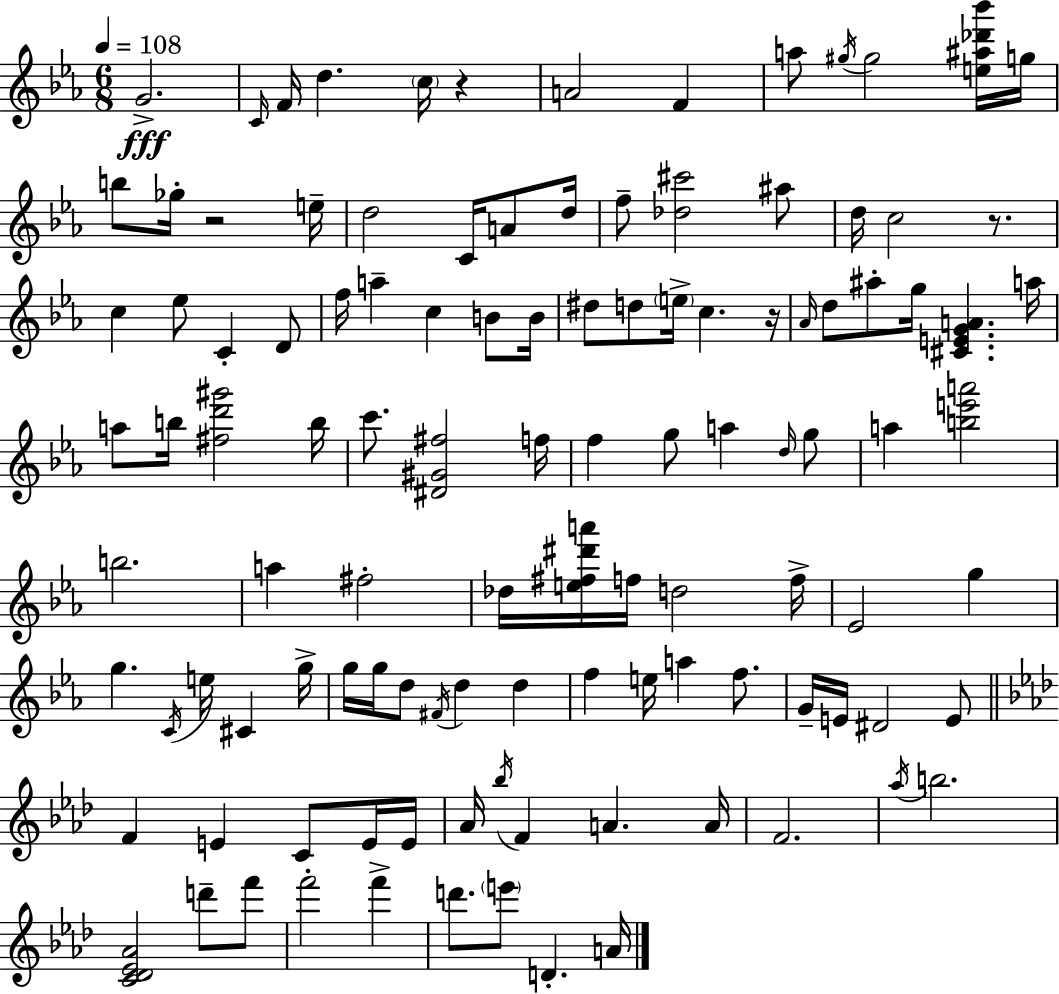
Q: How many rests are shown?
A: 4